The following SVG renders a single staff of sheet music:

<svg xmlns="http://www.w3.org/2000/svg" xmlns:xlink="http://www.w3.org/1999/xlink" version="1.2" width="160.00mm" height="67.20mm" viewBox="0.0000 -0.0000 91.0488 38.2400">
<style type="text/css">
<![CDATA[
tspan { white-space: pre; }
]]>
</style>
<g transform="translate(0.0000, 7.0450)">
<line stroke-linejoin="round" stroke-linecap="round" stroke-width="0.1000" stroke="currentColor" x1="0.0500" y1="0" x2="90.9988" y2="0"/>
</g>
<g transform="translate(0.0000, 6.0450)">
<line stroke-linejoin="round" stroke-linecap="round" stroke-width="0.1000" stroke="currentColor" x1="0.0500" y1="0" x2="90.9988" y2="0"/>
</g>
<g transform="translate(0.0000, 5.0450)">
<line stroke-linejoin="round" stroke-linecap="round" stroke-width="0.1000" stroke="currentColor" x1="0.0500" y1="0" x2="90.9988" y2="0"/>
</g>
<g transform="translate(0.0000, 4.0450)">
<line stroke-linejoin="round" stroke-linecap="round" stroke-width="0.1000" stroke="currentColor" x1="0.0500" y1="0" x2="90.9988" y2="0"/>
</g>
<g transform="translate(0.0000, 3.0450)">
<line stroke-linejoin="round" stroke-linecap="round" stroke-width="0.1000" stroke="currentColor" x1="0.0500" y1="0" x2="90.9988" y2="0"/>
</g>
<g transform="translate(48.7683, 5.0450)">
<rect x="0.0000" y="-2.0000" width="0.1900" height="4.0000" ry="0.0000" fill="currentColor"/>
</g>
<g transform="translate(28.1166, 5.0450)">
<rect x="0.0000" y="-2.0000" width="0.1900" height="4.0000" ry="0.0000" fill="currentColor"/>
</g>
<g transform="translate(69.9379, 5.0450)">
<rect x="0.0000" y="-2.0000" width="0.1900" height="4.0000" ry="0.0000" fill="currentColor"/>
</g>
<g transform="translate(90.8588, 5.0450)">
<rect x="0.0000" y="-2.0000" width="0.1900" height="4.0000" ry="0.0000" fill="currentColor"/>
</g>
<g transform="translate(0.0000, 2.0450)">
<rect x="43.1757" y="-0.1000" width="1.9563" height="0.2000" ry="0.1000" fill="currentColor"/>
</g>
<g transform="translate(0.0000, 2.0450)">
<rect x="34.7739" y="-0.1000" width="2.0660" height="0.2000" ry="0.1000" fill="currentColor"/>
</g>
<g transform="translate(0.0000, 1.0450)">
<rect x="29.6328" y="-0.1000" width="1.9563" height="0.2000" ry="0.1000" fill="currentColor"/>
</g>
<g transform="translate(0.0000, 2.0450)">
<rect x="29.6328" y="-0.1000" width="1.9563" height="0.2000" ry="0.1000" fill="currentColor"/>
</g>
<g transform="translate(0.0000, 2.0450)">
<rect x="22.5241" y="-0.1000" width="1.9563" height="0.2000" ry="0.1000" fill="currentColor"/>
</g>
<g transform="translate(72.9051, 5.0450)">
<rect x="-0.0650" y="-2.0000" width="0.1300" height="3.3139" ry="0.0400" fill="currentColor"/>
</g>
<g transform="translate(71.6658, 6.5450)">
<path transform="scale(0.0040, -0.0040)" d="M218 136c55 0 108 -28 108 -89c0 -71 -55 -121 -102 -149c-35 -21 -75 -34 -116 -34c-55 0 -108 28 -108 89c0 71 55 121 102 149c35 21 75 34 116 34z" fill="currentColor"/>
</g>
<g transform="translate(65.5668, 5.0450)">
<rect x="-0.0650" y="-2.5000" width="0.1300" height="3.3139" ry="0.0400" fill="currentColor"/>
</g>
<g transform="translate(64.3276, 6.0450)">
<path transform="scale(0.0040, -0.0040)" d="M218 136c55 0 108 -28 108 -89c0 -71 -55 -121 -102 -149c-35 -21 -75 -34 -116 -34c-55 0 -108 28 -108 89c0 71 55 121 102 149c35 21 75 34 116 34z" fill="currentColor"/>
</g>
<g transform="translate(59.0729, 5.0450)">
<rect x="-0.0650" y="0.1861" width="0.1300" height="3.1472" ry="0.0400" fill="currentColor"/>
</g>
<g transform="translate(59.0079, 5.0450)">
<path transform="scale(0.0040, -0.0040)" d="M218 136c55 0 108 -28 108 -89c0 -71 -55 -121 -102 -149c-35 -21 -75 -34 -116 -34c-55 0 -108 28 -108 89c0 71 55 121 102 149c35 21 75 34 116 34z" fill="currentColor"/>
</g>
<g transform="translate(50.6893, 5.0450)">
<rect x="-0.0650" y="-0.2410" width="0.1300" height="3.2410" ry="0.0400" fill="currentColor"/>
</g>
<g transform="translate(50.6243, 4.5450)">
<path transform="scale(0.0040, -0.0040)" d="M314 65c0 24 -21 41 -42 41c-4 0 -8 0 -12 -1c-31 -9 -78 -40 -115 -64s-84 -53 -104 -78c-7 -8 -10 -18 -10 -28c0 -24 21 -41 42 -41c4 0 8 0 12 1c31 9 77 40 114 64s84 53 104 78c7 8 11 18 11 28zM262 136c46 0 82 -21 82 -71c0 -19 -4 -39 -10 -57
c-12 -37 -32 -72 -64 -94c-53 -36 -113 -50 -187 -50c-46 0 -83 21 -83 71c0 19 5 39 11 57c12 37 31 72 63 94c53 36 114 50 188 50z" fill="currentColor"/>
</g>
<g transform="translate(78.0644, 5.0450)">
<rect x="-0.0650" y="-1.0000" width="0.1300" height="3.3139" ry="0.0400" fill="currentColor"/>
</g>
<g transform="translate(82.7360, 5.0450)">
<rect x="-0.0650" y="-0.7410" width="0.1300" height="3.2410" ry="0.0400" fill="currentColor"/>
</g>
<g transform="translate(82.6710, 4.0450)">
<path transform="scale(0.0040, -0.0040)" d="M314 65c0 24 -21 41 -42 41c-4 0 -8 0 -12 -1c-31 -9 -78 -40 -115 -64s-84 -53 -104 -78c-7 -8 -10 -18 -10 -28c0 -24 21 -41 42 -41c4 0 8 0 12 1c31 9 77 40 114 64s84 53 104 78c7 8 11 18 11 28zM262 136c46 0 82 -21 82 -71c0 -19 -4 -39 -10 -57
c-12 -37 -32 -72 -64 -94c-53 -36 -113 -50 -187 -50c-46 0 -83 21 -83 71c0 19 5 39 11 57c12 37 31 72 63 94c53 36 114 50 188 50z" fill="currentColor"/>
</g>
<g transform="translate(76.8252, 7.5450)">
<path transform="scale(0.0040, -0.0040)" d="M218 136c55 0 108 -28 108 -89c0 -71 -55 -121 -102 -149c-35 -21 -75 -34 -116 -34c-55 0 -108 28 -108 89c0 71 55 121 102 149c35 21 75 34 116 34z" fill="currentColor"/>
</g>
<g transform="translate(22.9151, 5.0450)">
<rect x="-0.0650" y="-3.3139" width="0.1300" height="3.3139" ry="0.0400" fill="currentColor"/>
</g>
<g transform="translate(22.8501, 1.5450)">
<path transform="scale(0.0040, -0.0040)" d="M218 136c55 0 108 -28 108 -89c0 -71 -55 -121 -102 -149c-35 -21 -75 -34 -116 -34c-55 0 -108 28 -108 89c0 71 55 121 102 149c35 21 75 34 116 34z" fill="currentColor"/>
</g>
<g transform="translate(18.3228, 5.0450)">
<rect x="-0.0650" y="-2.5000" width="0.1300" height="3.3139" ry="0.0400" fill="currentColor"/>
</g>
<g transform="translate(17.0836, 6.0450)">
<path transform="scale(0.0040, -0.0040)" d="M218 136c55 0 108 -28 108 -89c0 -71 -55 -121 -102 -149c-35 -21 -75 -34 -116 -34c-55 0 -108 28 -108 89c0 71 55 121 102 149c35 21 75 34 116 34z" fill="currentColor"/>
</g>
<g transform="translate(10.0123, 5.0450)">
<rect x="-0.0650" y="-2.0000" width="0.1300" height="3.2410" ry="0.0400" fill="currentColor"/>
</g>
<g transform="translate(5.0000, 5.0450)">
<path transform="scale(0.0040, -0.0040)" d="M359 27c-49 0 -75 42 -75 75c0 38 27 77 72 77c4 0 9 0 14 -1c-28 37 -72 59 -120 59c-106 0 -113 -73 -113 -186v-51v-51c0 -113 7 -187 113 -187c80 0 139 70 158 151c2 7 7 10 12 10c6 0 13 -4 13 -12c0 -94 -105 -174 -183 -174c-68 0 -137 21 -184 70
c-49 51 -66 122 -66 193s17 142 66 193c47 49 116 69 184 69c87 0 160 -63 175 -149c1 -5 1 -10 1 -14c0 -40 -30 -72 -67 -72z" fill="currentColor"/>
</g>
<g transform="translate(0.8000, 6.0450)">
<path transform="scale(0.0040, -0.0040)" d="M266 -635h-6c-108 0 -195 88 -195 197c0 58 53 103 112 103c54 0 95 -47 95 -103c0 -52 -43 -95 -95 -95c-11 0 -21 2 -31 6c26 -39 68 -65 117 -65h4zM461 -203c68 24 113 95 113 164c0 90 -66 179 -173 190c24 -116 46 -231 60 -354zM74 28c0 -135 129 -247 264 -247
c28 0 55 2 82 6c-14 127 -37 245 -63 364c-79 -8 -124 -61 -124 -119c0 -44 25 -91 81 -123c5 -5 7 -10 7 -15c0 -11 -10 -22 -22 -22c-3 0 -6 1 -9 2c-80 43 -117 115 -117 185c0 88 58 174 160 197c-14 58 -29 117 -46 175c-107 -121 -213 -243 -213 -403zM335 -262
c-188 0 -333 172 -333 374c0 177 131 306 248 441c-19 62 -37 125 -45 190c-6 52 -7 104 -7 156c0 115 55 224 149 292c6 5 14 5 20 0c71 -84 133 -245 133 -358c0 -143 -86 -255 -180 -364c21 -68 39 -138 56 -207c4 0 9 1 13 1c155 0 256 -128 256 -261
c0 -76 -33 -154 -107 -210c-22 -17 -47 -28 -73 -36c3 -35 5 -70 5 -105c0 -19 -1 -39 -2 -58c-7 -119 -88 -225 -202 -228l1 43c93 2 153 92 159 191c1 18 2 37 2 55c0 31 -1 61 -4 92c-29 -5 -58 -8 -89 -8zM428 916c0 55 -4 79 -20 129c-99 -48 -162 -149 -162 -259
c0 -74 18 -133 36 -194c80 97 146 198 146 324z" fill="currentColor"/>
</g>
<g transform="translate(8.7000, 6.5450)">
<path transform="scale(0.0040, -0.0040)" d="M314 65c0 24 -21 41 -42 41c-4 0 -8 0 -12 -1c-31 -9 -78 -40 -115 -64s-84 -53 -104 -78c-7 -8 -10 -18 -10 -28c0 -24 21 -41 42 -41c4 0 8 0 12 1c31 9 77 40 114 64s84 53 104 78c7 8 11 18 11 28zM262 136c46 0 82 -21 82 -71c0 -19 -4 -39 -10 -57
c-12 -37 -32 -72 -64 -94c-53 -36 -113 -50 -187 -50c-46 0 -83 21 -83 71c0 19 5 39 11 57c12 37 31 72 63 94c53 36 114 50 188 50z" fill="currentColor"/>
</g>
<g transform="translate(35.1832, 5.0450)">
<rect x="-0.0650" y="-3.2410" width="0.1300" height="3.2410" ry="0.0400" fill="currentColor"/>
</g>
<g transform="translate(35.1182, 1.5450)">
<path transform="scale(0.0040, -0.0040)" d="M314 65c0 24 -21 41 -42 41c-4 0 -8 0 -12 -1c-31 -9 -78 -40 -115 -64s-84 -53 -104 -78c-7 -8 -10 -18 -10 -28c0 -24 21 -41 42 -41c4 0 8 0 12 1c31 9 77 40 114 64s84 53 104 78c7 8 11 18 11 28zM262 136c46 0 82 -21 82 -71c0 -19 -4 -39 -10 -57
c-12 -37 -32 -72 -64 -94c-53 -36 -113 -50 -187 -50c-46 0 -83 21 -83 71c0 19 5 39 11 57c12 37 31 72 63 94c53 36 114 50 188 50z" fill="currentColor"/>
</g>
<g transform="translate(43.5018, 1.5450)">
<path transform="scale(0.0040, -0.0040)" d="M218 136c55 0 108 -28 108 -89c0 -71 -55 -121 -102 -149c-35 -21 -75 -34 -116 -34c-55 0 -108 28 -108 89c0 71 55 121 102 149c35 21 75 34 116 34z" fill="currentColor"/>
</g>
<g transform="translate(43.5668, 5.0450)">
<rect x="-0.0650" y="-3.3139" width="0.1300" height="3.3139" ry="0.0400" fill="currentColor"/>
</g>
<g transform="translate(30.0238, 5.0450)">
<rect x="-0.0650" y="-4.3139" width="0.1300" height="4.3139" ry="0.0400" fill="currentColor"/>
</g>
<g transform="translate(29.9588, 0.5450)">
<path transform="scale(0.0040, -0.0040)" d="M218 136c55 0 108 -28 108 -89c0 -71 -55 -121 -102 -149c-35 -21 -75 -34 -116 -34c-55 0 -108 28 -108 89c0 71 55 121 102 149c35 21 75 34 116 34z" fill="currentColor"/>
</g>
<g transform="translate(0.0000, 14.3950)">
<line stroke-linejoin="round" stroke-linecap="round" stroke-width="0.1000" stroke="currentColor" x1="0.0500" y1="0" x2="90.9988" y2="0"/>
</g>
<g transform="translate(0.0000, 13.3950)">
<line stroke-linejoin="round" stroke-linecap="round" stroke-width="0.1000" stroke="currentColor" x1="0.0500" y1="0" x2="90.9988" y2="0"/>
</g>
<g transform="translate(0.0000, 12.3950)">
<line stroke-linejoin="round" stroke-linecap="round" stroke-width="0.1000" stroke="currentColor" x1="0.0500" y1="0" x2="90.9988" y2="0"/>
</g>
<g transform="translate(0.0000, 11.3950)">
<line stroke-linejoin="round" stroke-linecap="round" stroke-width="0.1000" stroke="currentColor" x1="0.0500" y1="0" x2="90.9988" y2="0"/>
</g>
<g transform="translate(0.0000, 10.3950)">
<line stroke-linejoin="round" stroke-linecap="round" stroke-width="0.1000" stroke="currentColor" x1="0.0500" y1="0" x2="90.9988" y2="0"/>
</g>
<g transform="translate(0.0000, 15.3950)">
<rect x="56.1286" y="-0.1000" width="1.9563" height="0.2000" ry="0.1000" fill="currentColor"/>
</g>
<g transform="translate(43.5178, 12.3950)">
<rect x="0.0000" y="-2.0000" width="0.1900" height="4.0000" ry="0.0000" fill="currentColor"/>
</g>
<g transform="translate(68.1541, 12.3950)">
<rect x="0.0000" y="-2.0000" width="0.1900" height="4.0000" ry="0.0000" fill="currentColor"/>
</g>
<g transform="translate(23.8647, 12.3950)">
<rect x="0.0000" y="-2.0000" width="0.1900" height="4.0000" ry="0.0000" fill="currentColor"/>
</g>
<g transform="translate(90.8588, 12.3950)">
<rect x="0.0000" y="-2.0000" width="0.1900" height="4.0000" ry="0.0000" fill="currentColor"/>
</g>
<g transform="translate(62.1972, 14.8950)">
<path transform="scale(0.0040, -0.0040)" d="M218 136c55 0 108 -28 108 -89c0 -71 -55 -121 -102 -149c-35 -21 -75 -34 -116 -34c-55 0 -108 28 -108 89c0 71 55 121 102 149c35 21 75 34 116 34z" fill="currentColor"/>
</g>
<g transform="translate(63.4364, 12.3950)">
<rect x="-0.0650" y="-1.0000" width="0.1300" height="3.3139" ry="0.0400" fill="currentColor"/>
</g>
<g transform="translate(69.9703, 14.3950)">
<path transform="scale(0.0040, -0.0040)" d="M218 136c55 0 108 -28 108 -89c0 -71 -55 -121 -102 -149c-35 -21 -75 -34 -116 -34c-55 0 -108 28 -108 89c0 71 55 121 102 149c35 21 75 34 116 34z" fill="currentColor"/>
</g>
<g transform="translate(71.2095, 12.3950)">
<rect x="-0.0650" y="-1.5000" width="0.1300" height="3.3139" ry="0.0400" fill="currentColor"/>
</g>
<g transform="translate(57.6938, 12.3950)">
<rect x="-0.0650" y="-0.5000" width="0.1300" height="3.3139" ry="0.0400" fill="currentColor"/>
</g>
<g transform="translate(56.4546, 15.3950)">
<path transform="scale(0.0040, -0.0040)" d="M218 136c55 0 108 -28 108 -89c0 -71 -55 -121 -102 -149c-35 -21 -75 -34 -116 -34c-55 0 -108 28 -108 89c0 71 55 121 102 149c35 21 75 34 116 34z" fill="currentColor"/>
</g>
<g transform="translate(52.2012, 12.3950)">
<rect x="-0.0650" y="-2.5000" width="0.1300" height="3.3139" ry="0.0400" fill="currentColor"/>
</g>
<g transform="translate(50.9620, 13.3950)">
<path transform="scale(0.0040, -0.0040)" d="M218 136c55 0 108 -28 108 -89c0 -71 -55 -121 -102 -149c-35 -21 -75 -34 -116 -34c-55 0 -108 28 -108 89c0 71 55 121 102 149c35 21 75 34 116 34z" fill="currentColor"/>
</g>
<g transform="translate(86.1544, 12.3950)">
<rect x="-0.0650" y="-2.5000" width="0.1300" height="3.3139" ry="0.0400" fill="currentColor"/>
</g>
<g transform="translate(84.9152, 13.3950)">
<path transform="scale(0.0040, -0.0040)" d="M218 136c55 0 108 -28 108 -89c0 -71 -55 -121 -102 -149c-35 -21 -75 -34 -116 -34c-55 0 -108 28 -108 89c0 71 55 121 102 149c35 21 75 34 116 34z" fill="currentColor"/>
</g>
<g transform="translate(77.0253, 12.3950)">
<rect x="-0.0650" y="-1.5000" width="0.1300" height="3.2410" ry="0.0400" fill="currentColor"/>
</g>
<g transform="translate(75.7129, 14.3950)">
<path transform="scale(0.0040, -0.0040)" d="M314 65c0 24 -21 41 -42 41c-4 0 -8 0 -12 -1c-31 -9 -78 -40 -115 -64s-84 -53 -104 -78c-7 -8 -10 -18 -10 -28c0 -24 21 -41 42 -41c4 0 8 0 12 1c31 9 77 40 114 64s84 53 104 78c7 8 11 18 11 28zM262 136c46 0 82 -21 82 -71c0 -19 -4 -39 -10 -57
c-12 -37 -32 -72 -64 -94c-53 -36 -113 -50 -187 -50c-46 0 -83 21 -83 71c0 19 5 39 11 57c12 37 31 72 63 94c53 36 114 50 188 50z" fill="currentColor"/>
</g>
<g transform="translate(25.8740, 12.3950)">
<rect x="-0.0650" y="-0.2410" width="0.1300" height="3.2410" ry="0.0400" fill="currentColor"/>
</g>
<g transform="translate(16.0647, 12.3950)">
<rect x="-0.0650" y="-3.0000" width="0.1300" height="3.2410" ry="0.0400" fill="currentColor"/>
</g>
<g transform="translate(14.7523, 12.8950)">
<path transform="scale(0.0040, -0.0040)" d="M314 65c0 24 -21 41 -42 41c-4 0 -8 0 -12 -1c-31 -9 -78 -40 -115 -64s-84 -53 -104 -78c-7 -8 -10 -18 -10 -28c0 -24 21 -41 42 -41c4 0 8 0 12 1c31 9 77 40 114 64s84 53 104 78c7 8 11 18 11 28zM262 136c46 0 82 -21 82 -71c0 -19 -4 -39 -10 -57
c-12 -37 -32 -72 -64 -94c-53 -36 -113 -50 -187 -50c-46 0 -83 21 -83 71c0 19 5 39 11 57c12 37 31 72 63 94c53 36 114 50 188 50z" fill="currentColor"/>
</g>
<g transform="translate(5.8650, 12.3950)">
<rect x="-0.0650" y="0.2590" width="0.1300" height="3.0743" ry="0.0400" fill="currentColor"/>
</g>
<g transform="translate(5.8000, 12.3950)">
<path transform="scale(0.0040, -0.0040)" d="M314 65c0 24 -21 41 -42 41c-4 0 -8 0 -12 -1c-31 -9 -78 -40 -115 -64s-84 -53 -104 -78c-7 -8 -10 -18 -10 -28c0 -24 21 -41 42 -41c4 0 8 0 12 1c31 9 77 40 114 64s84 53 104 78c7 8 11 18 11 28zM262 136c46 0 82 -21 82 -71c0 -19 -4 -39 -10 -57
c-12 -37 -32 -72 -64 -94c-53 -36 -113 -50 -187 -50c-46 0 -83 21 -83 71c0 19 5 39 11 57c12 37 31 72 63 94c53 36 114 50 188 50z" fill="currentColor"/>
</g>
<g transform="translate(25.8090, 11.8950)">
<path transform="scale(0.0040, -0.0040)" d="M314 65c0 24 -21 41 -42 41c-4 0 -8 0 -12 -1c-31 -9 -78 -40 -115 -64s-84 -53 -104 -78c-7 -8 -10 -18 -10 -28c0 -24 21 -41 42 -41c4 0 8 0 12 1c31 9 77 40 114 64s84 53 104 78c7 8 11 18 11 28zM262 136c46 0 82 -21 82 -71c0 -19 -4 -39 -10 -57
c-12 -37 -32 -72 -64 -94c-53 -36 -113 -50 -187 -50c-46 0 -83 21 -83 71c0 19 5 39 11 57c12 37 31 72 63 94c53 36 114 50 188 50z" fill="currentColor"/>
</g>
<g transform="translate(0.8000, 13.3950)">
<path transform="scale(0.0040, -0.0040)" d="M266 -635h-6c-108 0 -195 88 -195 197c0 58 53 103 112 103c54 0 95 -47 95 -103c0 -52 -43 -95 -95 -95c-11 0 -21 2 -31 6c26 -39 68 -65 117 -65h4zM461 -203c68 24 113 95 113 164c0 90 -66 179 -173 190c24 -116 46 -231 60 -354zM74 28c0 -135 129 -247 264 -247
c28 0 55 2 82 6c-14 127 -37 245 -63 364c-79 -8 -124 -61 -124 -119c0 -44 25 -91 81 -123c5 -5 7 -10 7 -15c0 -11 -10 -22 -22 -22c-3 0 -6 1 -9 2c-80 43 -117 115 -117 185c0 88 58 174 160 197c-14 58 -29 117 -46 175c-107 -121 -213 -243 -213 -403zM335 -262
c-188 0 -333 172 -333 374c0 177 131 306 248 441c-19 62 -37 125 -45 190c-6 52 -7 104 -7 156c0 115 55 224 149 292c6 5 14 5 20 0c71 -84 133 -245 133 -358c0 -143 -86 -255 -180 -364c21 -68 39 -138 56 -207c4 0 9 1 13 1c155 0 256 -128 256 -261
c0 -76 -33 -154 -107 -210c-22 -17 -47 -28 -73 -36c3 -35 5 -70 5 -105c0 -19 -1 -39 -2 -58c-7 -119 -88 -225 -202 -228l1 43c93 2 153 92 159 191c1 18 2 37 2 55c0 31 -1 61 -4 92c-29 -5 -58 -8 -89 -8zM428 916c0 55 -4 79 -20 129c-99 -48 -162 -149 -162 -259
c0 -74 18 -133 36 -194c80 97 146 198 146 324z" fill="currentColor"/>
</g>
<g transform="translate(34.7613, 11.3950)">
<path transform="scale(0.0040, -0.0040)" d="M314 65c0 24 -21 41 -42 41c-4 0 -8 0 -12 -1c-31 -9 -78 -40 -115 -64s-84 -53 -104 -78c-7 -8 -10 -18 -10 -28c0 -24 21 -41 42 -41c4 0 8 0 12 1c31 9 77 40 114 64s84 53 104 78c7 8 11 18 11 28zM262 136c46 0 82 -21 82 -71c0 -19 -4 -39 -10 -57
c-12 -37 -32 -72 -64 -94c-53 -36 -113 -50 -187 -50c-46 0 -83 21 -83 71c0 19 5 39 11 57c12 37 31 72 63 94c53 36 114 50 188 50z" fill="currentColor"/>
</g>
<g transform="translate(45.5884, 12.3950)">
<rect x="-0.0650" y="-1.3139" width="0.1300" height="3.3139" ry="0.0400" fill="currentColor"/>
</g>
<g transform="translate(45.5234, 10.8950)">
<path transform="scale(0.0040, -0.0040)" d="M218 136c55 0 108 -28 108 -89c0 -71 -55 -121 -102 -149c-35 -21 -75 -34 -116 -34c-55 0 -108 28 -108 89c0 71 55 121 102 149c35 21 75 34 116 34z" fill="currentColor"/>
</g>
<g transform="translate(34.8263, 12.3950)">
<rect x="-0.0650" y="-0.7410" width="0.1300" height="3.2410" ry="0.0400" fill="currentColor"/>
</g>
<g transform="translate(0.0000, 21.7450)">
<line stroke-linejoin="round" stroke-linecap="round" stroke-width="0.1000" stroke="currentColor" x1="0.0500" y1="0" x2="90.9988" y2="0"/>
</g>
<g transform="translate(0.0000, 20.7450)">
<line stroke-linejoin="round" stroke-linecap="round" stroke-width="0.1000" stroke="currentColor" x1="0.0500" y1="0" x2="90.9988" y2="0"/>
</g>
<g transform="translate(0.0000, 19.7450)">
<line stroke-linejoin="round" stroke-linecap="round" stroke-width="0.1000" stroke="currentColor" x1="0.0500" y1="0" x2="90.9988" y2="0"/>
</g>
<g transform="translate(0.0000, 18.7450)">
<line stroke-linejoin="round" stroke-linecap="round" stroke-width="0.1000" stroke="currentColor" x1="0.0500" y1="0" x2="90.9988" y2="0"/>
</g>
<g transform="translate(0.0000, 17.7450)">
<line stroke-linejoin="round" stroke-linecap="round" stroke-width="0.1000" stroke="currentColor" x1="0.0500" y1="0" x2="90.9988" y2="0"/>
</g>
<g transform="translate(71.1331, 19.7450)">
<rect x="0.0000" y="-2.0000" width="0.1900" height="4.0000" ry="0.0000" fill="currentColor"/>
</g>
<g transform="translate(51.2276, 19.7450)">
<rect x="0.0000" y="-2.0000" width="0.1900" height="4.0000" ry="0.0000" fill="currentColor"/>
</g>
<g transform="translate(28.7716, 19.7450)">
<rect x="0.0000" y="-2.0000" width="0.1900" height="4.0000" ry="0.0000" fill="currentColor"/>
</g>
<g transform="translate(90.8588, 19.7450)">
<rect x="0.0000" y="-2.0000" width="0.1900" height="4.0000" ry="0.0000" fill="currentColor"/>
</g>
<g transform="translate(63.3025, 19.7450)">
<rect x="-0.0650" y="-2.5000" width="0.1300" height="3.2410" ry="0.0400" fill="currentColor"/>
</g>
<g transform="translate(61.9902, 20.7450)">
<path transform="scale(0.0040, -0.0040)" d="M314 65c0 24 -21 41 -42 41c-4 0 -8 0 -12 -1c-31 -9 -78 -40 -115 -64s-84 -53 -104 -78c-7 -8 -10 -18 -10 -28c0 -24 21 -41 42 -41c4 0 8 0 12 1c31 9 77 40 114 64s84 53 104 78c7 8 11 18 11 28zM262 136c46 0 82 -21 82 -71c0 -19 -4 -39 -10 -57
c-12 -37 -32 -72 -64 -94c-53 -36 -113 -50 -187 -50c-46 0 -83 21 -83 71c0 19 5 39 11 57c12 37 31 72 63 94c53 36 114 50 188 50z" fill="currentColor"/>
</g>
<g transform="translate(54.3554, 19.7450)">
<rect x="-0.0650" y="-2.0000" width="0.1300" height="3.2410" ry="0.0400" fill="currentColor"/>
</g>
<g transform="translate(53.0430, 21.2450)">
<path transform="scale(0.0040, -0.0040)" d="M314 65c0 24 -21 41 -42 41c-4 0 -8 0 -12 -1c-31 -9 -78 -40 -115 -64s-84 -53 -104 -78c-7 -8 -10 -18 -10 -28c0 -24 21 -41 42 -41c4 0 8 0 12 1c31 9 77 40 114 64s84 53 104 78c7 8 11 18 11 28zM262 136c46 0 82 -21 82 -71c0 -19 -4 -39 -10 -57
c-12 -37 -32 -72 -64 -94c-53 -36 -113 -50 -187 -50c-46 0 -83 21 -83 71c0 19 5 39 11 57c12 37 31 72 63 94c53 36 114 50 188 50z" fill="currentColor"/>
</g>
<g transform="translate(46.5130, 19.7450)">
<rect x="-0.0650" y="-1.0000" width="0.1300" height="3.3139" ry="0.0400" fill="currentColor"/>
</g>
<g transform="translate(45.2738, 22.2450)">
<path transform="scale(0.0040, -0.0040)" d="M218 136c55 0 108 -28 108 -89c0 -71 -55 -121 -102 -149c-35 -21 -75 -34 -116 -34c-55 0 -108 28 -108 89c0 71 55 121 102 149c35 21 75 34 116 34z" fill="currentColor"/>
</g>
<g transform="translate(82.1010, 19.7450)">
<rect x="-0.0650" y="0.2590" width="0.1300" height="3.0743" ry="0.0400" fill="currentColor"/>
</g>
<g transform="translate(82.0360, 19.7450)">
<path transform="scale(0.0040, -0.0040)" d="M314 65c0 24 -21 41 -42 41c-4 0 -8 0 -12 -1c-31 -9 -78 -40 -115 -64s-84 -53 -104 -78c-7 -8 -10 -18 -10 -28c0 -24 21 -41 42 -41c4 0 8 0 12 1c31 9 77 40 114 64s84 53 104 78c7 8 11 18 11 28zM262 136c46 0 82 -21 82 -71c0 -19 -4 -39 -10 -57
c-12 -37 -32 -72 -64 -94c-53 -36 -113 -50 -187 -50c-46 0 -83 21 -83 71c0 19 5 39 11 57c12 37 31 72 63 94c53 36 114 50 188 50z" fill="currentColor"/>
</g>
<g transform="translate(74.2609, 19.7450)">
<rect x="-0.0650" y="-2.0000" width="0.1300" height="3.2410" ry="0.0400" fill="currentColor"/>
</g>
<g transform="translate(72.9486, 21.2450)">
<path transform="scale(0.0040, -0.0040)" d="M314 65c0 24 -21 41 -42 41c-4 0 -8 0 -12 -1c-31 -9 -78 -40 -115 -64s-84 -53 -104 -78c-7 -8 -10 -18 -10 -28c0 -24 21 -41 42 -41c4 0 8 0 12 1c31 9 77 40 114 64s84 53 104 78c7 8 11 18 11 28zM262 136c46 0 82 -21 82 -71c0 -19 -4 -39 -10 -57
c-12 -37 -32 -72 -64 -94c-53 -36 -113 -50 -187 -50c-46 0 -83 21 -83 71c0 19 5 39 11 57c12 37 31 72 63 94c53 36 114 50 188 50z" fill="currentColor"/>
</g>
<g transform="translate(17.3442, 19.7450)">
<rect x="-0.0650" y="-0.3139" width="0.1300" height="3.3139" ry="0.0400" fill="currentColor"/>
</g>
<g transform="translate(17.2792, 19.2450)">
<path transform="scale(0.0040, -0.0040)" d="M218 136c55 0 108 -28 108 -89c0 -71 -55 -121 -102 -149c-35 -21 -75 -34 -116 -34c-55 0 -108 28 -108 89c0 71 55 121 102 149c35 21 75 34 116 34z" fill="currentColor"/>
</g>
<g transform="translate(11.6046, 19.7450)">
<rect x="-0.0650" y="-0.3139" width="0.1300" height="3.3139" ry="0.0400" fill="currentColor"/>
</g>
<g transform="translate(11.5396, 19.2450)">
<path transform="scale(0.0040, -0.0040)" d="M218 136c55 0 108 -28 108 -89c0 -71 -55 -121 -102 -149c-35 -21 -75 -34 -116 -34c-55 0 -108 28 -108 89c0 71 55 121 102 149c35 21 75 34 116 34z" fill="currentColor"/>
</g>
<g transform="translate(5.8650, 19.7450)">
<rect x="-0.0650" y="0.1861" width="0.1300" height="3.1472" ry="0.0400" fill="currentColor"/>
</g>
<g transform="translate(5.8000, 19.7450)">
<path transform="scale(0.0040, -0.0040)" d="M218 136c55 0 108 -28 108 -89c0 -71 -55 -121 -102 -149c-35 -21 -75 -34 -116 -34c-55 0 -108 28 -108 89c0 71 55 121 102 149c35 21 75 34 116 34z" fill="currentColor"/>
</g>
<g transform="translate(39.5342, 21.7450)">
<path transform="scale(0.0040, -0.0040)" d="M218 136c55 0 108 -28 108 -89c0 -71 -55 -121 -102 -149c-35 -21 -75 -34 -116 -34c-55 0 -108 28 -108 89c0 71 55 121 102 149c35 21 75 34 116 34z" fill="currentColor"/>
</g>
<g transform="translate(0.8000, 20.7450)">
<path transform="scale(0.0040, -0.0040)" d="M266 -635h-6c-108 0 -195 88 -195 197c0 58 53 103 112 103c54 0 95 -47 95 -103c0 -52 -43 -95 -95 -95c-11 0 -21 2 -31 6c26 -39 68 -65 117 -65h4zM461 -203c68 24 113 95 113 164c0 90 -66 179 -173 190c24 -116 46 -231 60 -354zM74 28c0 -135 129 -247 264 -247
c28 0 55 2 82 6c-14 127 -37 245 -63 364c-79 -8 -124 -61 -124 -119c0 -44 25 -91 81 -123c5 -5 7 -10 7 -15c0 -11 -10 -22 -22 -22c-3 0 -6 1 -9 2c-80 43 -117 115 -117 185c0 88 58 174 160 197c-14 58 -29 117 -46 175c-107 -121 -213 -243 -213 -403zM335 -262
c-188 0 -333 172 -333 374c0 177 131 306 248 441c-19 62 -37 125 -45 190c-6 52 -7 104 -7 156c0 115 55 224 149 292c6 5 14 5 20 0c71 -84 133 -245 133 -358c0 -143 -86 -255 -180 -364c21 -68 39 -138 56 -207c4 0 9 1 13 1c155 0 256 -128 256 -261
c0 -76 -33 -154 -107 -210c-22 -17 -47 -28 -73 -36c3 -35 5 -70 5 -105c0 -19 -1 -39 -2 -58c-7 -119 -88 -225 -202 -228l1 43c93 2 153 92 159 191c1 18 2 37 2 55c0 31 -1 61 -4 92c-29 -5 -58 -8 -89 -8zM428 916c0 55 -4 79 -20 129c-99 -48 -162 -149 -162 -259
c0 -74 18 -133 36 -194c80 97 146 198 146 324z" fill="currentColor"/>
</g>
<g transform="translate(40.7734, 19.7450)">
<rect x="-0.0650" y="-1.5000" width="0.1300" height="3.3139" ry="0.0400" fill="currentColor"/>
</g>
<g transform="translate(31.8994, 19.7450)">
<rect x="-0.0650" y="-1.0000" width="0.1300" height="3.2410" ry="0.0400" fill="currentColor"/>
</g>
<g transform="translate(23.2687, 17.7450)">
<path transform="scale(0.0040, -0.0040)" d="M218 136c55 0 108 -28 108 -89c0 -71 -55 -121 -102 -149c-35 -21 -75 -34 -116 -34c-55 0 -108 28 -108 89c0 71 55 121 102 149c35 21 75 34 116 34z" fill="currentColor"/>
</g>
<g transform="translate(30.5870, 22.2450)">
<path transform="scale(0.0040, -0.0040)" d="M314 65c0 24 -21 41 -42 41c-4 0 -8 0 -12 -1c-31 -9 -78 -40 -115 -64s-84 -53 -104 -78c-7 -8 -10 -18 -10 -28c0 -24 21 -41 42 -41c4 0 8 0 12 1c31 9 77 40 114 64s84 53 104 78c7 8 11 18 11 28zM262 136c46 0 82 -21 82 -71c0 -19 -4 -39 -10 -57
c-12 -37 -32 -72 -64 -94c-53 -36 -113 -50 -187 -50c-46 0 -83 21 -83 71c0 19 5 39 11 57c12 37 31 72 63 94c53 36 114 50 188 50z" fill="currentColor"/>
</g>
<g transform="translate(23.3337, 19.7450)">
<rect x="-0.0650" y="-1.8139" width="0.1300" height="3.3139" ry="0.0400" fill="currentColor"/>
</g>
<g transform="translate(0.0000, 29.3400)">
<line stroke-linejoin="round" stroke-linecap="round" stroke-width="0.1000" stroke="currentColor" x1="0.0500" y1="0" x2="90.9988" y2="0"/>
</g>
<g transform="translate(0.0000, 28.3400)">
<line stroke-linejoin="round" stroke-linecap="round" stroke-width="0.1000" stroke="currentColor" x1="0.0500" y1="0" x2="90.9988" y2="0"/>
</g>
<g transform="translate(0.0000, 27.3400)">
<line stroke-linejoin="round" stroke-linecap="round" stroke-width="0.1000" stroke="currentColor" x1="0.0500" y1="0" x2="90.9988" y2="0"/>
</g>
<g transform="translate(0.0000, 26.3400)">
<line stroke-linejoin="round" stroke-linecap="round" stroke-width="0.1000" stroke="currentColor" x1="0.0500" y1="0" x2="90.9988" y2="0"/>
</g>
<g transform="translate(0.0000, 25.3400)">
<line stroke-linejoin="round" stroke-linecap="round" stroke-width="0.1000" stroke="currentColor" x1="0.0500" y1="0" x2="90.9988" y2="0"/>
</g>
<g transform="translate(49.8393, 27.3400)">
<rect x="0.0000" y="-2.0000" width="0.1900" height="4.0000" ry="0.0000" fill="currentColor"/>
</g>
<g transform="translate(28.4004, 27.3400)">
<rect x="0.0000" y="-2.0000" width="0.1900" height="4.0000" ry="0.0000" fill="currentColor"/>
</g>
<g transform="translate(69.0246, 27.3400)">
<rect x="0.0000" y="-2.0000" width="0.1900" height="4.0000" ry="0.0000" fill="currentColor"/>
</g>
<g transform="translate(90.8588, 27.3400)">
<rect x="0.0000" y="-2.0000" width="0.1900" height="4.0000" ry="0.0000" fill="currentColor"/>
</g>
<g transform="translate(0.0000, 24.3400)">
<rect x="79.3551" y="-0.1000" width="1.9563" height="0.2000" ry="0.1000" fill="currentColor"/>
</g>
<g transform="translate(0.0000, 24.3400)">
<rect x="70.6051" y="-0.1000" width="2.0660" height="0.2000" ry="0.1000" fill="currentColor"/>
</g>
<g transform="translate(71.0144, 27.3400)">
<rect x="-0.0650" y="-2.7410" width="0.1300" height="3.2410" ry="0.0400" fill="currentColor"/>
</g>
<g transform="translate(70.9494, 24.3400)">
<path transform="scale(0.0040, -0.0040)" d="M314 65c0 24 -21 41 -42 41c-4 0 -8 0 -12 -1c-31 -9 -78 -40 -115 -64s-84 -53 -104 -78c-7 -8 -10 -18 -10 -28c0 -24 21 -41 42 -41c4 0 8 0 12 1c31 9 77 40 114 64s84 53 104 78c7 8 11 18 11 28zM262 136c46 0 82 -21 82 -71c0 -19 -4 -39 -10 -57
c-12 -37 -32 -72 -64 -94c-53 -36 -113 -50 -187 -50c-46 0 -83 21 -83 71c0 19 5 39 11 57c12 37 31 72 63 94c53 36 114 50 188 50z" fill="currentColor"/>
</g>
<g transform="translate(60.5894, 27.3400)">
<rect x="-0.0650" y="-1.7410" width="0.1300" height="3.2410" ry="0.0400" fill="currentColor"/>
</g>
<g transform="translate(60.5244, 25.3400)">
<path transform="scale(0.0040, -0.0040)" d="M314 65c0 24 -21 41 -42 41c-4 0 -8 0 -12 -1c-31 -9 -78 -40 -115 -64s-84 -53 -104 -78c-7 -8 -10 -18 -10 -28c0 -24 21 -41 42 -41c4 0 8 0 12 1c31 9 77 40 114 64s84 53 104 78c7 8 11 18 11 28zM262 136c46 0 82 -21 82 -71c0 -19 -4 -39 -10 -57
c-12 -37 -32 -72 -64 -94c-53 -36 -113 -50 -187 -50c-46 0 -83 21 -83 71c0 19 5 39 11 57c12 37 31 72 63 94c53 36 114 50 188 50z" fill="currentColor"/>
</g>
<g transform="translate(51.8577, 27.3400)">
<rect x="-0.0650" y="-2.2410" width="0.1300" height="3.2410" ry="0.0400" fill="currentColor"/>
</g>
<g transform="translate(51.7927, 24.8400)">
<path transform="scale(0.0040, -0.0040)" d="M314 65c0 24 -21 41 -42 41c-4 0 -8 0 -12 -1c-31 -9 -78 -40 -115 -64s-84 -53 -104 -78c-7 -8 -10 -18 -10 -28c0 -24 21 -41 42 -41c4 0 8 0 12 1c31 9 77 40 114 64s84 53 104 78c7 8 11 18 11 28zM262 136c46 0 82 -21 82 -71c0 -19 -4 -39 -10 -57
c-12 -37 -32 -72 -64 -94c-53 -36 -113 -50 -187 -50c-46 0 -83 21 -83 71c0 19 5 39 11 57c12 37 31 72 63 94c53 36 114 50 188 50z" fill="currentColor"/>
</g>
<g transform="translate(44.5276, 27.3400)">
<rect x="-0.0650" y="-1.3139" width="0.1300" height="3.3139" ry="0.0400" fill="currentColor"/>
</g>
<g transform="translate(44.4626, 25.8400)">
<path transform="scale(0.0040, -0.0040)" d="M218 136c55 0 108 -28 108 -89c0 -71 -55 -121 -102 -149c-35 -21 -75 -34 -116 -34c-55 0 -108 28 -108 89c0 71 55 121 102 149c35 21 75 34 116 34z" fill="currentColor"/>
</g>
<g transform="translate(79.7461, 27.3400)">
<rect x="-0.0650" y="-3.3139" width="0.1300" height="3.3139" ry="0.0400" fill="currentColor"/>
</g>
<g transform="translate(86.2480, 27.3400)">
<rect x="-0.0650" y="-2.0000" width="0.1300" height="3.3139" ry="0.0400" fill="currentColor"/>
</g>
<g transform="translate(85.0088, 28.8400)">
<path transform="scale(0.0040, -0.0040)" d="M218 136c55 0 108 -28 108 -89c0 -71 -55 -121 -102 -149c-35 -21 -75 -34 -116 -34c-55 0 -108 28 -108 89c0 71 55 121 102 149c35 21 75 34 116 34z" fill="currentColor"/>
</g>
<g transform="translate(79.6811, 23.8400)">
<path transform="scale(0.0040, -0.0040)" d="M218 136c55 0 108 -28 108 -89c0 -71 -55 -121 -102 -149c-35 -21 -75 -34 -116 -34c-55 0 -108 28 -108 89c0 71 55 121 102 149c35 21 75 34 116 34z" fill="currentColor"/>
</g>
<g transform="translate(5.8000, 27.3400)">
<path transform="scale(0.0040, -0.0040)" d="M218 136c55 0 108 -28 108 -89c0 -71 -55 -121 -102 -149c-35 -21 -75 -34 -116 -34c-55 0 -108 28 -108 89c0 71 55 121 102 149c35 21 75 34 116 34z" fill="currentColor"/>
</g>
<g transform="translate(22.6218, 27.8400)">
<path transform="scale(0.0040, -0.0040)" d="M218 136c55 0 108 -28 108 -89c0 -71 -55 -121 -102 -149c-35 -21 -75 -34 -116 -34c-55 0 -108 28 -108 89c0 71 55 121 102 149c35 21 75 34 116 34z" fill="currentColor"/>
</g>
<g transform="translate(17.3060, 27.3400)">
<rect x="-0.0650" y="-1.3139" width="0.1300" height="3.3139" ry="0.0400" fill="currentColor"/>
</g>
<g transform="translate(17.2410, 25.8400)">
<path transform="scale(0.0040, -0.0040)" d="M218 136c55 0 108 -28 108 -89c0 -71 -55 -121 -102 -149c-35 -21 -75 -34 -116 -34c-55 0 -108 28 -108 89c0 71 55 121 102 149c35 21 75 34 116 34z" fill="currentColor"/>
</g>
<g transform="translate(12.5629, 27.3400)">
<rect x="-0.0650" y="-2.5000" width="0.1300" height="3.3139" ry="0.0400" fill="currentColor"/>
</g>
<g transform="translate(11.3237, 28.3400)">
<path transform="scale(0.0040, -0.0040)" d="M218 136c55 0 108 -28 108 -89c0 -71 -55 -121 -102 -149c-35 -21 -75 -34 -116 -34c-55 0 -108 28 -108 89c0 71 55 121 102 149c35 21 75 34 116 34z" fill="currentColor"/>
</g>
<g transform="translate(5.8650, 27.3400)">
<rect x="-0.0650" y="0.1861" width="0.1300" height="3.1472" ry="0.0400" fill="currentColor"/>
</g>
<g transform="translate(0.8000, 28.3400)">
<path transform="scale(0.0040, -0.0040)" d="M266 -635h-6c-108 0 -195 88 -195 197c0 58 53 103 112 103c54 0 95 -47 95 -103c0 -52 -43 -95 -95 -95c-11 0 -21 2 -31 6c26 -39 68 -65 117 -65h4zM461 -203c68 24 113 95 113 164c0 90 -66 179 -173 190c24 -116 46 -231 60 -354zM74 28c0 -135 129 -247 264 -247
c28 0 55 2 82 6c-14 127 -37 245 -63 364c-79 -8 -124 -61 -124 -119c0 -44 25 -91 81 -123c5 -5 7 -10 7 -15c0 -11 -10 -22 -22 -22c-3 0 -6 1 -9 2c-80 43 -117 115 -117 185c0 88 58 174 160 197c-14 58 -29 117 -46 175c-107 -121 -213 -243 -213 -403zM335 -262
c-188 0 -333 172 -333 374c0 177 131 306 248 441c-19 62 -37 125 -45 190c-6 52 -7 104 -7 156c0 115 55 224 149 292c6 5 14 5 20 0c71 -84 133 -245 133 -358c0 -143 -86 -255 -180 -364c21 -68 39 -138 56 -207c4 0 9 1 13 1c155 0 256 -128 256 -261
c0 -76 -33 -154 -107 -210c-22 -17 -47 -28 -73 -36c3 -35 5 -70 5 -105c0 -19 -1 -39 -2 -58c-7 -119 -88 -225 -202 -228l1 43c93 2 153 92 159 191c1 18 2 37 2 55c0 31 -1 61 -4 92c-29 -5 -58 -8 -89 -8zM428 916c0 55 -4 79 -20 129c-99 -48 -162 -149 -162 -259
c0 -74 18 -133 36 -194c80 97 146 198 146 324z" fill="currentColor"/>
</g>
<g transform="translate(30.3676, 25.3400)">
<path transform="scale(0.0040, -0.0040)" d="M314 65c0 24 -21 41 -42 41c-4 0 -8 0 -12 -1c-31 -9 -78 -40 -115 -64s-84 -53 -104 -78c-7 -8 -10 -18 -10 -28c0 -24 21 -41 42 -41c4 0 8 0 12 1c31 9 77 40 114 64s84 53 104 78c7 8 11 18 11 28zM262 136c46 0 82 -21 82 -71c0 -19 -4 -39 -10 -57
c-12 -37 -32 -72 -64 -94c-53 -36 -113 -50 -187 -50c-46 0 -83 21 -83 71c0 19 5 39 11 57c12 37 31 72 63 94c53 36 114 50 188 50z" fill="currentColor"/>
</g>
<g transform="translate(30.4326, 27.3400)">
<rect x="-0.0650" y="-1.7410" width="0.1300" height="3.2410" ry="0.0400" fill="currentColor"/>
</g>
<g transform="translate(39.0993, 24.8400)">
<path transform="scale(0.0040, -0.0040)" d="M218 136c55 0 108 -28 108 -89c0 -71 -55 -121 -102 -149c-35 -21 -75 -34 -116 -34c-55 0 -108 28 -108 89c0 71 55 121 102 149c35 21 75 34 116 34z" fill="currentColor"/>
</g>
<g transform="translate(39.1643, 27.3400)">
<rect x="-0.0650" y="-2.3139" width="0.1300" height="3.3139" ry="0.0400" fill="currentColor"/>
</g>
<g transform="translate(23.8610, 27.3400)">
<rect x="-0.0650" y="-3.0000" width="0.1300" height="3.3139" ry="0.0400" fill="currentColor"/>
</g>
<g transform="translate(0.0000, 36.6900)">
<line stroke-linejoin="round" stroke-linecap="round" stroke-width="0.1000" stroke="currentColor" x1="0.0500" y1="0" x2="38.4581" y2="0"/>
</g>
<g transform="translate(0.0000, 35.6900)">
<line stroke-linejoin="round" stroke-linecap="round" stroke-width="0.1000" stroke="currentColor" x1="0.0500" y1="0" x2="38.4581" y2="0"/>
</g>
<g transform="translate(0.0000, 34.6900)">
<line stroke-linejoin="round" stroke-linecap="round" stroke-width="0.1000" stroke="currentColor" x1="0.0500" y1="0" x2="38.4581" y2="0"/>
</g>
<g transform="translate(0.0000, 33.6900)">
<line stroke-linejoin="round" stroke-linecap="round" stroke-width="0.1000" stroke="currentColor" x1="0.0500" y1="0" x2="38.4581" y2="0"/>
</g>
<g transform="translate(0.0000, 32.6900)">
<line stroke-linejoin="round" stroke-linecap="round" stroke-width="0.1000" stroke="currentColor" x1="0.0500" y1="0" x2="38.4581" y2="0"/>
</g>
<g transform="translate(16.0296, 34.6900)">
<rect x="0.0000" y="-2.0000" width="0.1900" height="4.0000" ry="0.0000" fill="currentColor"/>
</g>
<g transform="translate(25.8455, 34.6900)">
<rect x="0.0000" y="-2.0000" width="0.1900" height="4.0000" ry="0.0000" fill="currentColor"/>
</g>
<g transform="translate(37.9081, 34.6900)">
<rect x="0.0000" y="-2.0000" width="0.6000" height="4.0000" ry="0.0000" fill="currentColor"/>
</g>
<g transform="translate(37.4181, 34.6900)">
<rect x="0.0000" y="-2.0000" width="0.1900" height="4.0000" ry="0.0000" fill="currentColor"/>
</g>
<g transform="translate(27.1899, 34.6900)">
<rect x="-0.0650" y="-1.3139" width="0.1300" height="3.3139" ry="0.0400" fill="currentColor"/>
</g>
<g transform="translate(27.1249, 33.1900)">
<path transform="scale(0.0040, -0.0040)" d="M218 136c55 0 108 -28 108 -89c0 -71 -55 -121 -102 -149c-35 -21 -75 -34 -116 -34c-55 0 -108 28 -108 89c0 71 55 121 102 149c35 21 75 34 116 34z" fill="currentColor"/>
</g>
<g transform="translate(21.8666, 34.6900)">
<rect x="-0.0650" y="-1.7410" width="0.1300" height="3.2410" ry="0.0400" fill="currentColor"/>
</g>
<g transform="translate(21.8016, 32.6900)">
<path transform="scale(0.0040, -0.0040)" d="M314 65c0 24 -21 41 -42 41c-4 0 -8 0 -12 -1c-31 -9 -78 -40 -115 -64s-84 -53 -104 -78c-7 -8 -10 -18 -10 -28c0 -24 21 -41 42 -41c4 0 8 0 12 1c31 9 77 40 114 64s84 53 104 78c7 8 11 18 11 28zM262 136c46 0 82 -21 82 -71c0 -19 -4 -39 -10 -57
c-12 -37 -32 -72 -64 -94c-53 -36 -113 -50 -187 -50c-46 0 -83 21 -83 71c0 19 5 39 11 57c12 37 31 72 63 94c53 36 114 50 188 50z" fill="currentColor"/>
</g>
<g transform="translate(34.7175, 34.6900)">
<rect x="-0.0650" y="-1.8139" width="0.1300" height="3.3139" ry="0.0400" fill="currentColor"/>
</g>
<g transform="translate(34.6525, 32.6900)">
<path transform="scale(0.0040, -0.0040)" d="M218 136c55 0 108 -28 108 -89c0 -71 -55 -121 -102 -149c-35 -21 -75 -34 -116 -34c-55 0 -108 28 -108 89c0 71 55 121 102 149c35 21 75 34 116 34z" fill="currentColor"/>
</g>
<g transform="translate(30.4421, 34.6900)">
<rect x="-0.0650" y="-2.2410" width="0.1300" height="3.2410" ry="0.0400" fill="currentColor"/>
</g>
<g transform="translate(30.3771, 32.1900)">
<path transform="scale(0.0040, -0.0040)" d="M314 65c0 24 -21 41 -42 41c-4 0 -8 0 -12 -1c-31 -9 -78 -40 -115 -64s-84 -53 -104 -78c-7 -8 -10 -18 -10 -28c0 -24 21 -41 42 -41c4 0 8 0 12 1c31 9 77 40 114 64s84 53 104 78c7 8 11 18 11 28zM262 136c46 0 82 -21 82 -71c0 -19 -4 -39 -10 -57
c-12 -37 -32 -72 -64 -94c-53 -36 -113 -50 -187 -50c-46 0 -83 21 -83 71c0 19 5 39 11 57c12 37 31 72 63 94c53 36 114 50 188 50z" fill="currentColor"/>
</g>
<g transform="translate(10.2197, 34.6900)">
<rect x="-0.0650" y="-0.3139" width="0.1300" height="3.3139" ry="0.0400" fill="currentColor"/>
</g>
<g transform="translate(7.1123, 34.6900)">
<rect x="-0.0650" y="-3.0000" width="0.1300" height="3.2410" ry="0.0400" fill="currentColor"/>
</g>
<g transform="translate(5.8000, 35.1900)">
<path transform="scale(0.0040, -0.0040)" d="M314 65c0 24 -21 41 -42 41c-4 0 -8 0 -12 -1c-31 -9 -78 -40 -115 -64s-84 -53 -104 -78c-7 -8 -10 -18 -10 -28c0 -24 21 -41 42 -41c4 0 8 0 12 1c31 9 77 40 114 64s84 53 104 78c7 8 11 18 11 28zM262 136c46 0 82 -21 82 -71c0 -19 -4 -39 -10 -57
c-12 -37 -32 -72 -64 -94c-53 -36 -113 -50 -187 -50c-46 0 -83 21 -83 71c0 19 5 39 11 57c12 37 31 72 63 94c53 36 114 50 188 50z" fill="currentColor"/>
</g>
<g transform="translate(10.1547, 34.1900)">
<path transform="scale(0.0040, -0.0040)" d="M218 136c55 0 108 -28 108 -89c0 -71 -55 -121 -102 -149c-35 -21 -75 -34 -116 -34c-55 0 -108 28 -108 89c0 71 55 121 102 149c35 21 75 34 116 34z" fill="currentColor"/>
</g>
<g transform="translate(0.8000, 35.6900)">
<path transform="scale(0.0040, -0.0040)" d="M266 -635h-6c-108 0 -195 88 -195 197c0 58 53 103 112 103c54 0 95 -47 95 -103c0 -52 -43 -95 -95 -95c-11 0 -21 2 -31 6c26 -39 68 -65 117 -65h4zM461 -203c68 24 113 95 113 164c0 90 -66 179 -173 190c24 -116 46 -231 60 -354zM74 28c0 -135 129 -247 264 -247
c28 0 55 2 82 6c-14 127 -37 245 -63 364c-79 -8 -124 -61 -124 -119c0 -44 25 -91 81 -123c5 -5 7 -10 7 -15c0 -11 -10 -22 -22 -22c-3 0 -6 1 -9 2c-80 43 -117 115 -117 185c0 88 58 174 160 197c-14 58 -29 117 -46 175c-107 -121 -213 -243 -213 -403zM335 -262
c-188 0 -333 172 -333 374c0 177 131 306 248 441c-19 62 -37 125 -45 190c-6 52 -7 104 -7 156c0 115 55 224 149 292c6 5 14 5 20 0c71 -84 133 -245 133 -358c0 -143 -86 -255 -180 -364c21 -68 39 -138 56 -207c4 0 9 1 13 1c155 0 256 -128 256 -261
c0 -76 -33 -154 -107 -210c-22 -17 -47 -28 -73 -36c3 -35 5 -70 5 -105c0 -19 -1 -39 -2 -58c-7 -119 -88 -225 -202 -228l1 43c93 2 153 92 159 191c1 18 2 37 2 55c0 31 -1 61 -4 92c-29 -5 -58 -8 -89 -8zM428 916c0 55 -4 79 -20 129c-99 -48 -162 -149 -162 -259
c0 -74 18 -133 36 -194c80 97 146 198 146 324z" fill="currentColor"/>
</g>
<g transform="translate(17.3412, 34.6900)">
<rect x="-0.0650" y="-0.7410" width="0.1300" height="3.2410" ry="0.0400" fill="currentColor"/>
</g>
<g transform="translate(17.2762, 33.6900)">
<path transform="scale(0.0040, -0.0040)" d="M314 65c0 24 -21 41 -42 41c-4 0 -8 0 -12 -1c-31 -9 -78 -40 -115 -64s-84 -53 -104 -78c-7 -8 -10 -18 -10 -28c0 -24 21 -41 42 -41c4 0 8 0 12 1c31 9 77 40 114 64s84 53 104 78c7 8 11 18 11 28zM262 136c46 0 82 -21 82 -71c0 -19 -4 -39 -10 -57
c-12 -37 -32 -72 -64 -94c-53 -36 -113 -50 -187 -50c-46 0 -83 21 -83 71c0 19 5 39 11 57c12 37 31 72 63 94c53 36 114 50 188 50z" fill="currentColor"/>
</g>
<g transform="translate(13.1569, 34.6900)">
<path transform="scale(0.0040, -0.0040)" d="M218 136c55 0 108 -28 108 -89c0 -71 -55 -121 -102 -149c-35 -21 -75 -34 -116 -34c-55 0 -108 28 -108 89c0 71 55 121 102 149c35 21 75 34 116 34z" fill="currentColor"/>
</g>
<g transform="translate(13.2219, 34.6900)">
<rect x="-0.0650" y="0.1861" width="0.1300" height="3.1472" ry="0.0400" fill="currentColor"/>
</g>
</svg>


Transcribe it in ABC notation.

X:1
T:
M:C
L:1/8
K:C
F4 G2 b2 | d'2 b4 b2 | c4 B2 G2 | F2 D2 d4 |
B4 A4 | c4 d4 | e2 G2 C2 D2 | E2 E4 G2 |
B2 c2 c2 f2 | D4 E2 D2 | F4 G4 | F4 B4 |
B2 G2 e2 A2 | f4 g2 e2 | g4 f4 | a4 b2 F2 |
A4 c2 B2 | d4 f4 | e2 g4 f2 |]